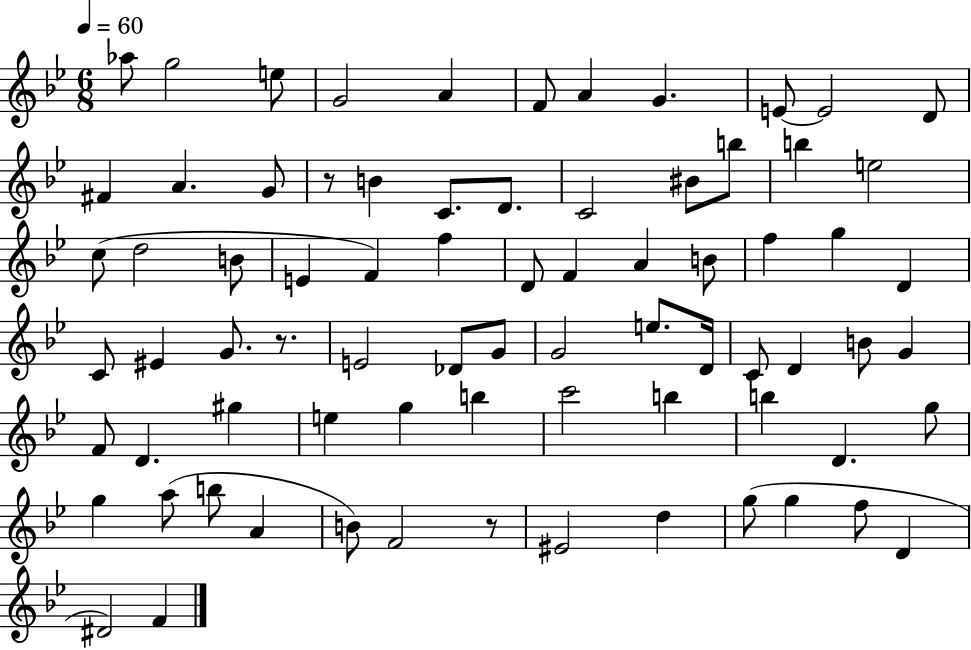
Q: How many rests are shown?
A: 3